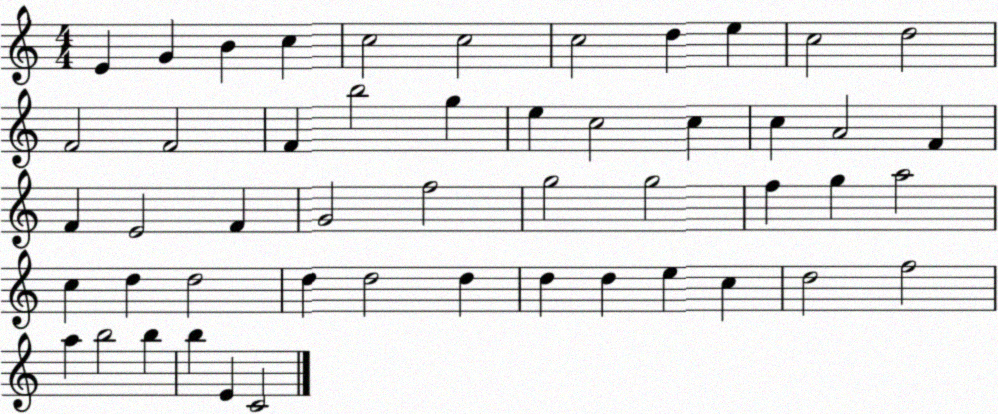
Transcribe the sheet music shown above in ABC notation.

X:1
T:
M:4/4
L:1/8
K:C
E2 G2 B2 c2 | c4 c4 | c4 d2 e2 | c4 d4 |
F4 F4 | F2 b4 g2 | e2 c4 c2 | c2 A4 F2 |
F2 E4 F2 | G4 f4 | g4 g4 | f2 g2 a4 |
c2 d2 d4 | d2 d4 d2 | d2 d2 e2 c2 | d4 f4 |
a2 b4 b2 | b2 E2 C4 |]